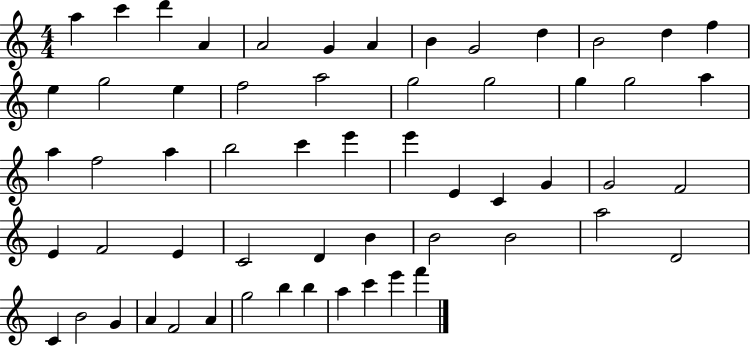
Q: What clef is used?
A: treble